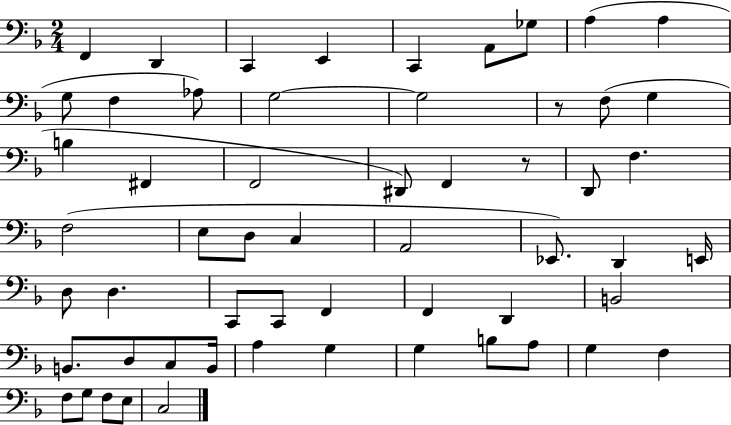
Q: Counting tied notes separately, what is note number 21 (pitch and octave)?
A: F2